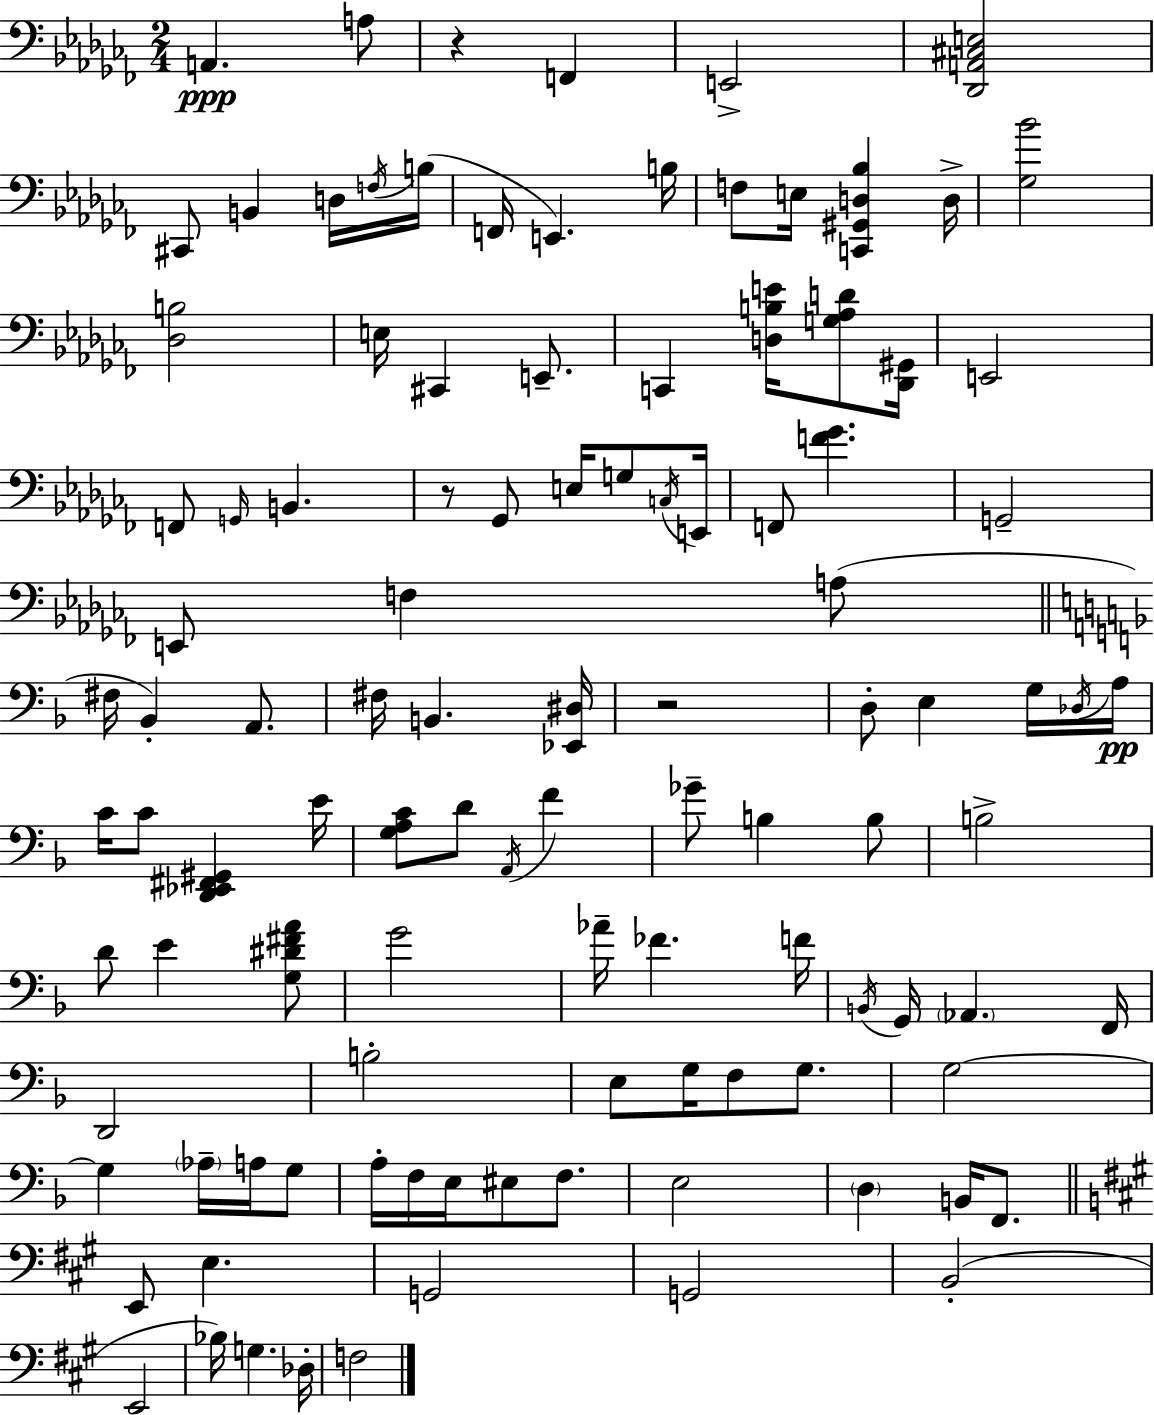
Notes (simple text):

A2/q. A3/e R/q F2/q E2/h [Db2,A2,C#3,E3]/h C#2/e B2/q D3/s {F3/s} B3/s F2/s E2/q. B3/s F3/e E3/s [C2,G#2,D3,Bb3]/q D3/s [Gb3,Bb4]/h [Db3,B3]/h E3/s C#2/q E2/e. C2/q [D3,B3,E4]/s [G3,Ab3,D4]/e [Db2,G#2]/s E2/h F2/e {G2/s} B2/q. R/e Gb2/e E3/s G3/e {C3/s} E2/s F2/e [F4,Gb4]/q. G2/h E2/e F3/q A3/e F#3/s Bb2/q A2/e. F#3/s B2/q. [Eb2,D#3]/s R/h D3/e E3/q G3/s {Db3/s} A3/s C4/s C4/e [D2,Eb2,F#2,G#2]/q E4/s [G3,A3,C4]/e D4/e {A2/s} F4/q Gb4/e B3/q B3/e B3/h D4/e E4/q [G3,D#4,F#4,A4]/e G4/h Ab4/s Fb4/q. F4/s {B2/s} G2/s Ab2/q. F2/s D2/h B3/h E3/e G3/s F3/e G3/e. G3/h G3/q Ab3/s A3/s G3/e A3/s F3/s E3/s E#3/e F3/e. E3/h D3/q B2/s F2/e. E2/e E3/q. G2/h G2/h B2/h E2/h Bb3/s G3/q. Db3/s F3/h